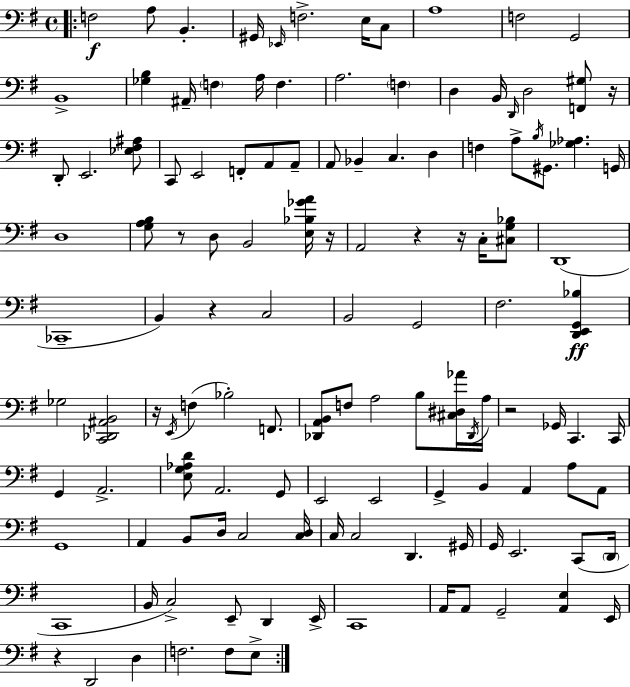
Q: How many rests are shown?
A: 9